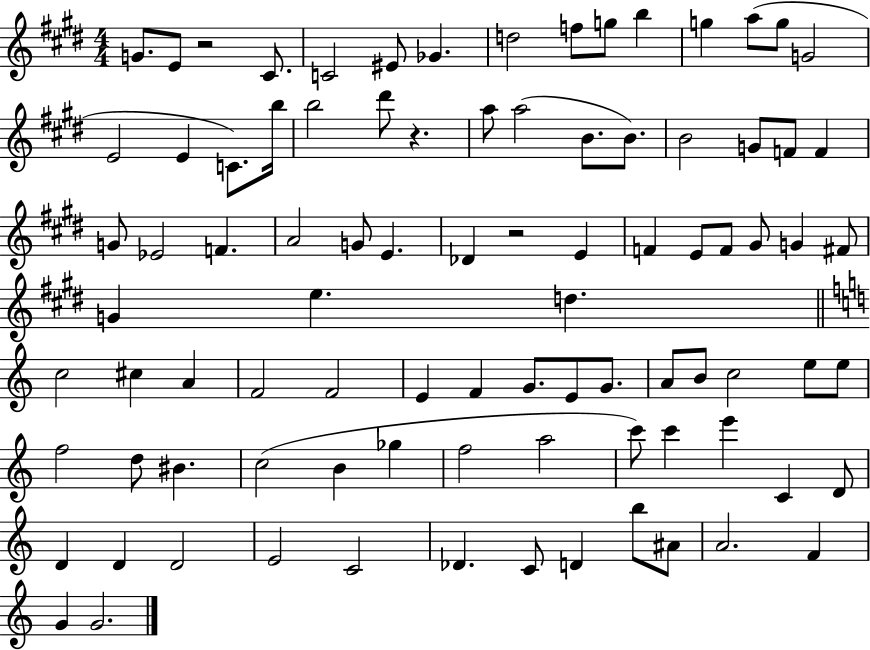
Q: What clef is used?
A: treble